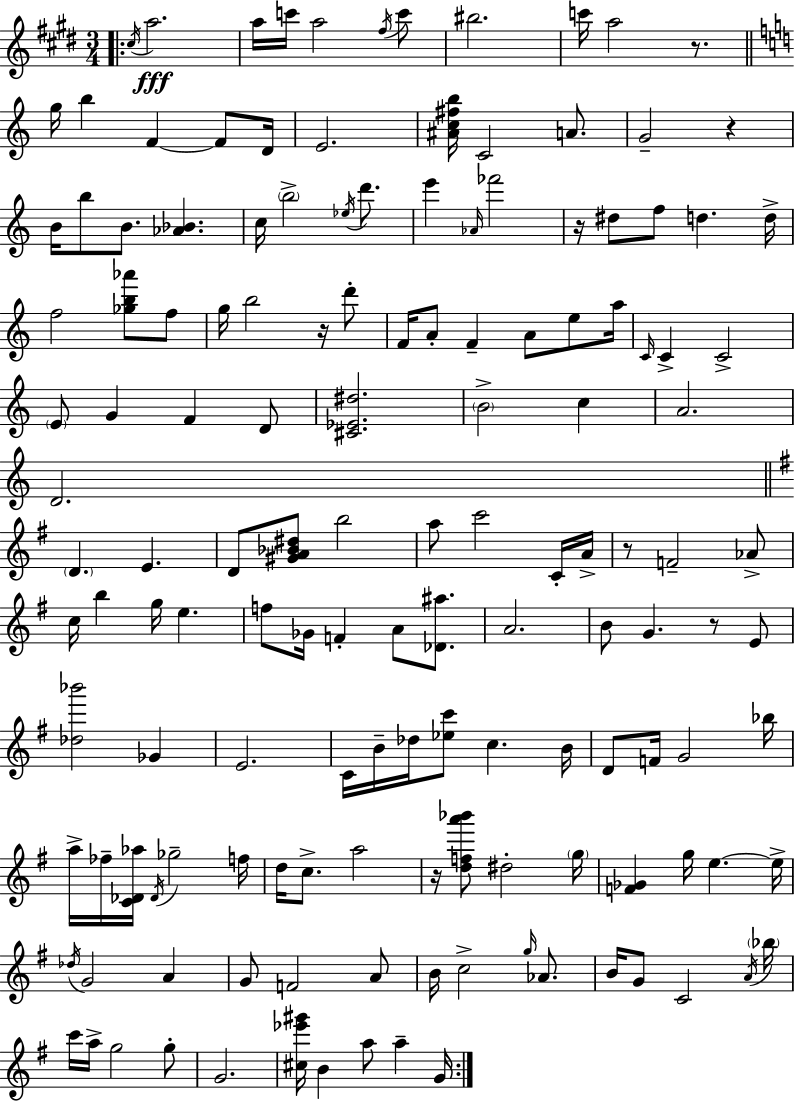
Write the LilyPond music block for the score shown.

{
  \clef treble
  \numericTimeSignature
  \time 3/4
  \key e \major
  \repeat volta 2 { \bar ".|:" \acciaccatura { cis''16 }\fff a''2. | a''16 c'''16 a''2 \acciaccatura { fis''16 } c'''8 | bis''2. | c'''16 a''2 r8. | \break \bar "||" \break \key c \major g''16 b''4 f'4~ f'8 d'16 | e'2. | <ais' c'' fis'' b''>16 c'2 a'8. | g'2-- r4 | \break b'16 b''8 b'8. <aes' bes'>4. | c''16 \parenthesize b''2-> \acciaccatura { ees''16 } d'''8. | e'''4 \grace { aes'16 } fes'''2 | r16 dis''8 f''8 d''4. d''16-> | \break f''2 <ges'' b'' aes'''>8 f''8 | g''16 b''2 r16 d'''8-. | f'16 a'8-. f'4-- a'8 e''8 a''16 | \grace { c'16 } c'4-> c'2-> | \break \parenthesize e'8 g'4 f'4 d'8 | <cis' ees' dis''>2. | \parenthesize b'2-> c''4 | a'2. | \break d'2. | \bar "||" \break \key e \minor \parenthesize d'4. e'4. | d'8 <gis' a' bes' dis''>8 b''2 | a''8 c'''2 c'16-. a'16-> | r8 f'2-- aes'8-> | \break c''16 b''4 g''16 e''4. | f''8 ges'16 f'4-. a'8 <des' ais''>8. | a'2. | b'8 g'4. r8 e'8 | \break <des'' bes'''>2 ges'4 | e'2. | c'16 b'16-- des''16 <ees'' c'''>8 c''4. b'16 | d'8 f'16 g'2 bes''16 | \break a''16-> fes''16-- <c' des' aes''>16 \acciaccatura { des'16 } ges''2-- f''16 | d''16 c''8.-> a''2 | r16 <d'' f'' a''' bes'''>8 dis''2-. \parenthesize g''16 | <f' ges'>4 g''16 e''4.~ e''16-> | \break \acciaccatura { des''16 } g'2 a'4 | g'8 f'2 a'8 | b'16 c''2-> \grace { g''16 } aes'8. | b'16 g'8 c'2 \acciaccatura { a'16 } \parenthesize bes''16 | \break c'''16 a''16-> g''2 g''8-. | g'2. | <cis'' ees''' gis'''>16 b'4 a''8 a''4-- g'16 | }
}